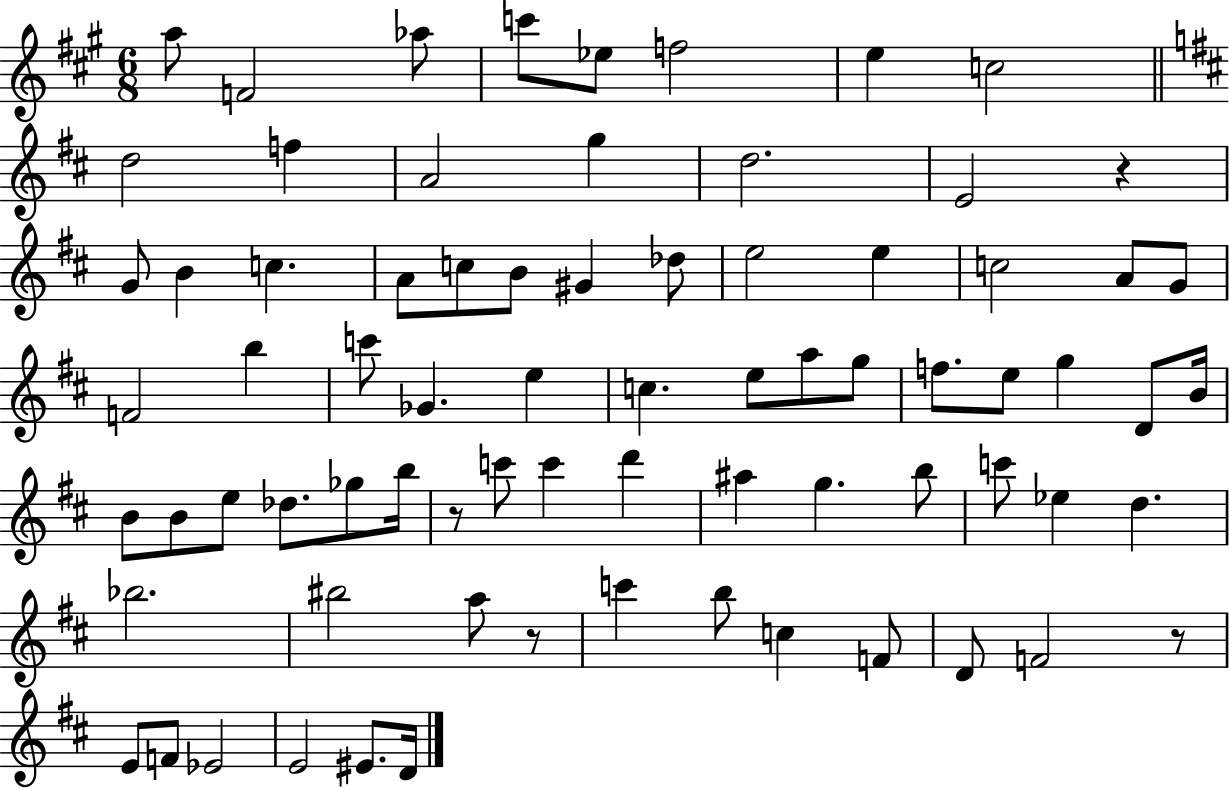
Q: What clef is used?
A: treble